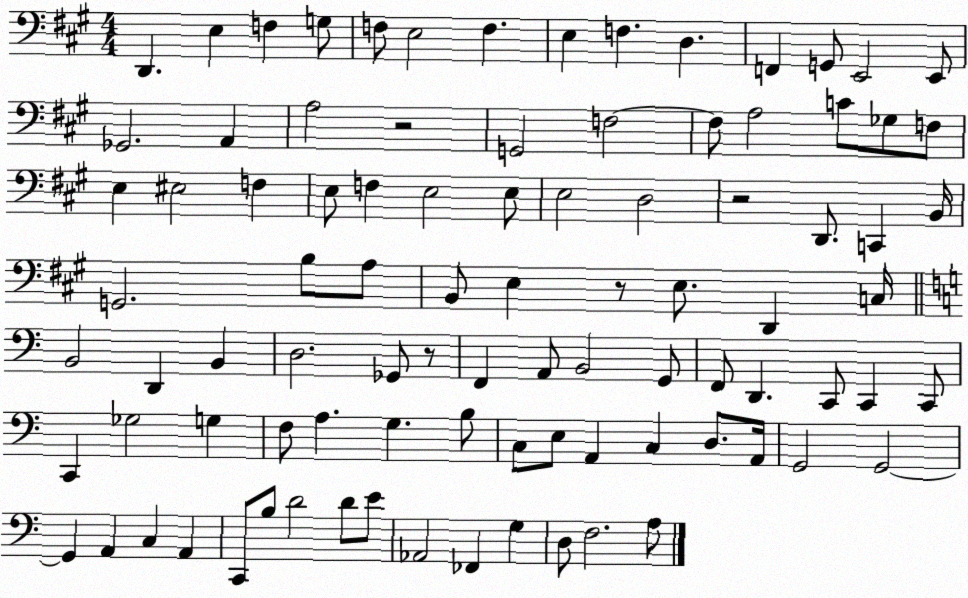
X:1
T:
M:4/4
L:1/8
K:A clef=bass
D,,3 E,2 =F,2 =G, | =F, E,4 =F,3 | E,2 =F,3 D,3 | =F,,2 =G,, E,,4 E,, |
_G,,6 A,,2 | A,4 z4 | =G,,4 =F,4- | =F, A,4 =C _G, =F, |
E,2 ^E,4 =F,2 | E, =F,2 E,4 E, | E,4 D,4 | z4 D,,3/2 =C,,2 B,,/2 |
=G,,6 B, A, | B,, E,2 z E,3/2 D,,2 =C,/2 ||
K:Am clef=bass
B,,4 D,,2 B,,2 | D,6 _G,, z | F,,2 A,, B,,4 G,, | F,, D,,3 C,, C,,2 C,, |
C,,2 _G,4 =G,2 | F, A,3 G,3 B, | C, E, A,,2 C,2 D,3/2 A,,/2 | G,,4 G,,4- |
G,,2 A,,2 C,2 A,,2 | C,, B, D4 D E | _A,,4 _F,,2 G,2 | D, F,6 A, |]